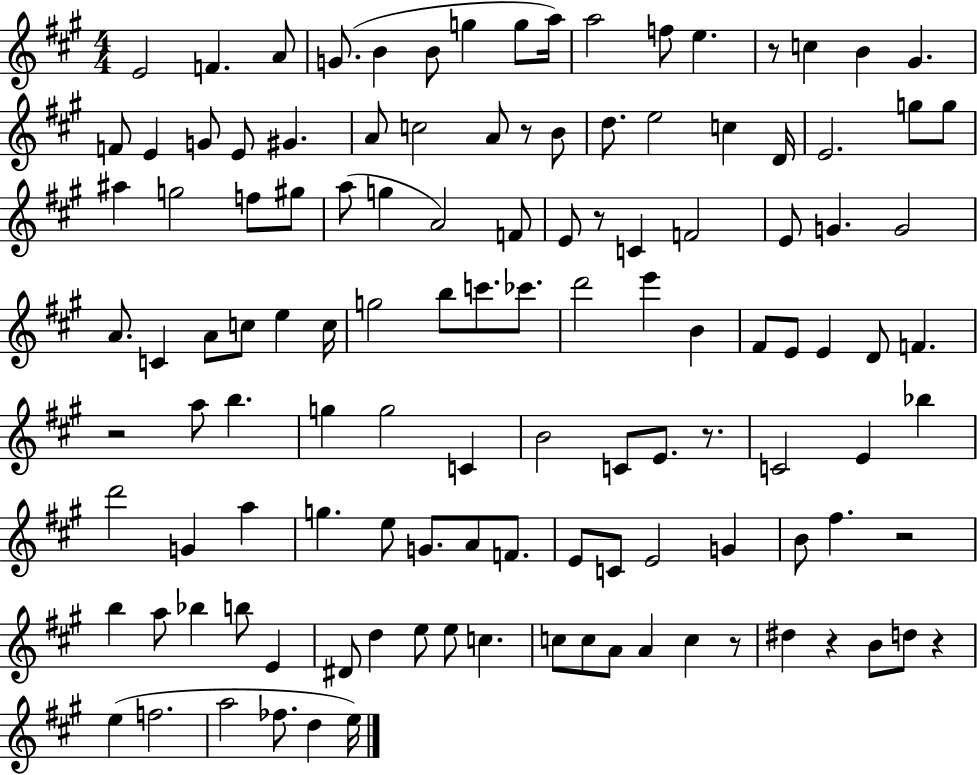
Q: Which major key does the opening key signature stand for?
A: A major